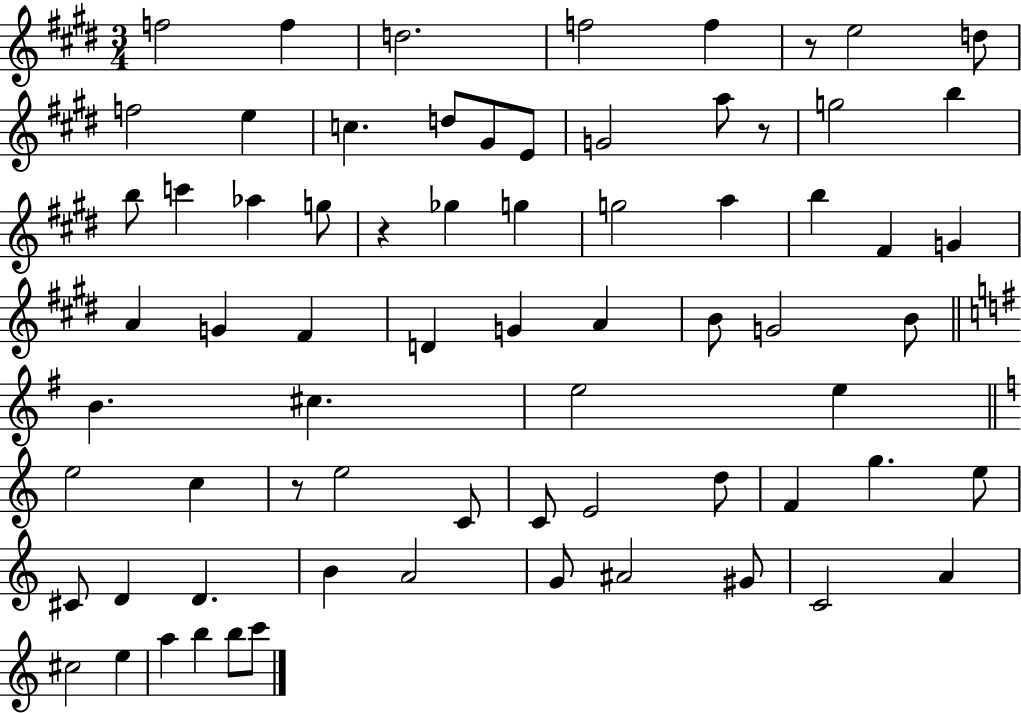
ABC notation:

X:1
T:
M:3/4
L:1/8
K:E
=f4 =f2 | =d6 | =f4 =f2 | z e4 =d |
=f4 e2 | =c3 =d G E | =G4 a z | =g4 b2 |
b =c'2 _a2 =g | z2 _g2 =g2 | =g4 a2 | b2 F2 =G2 |
A2 =G2 F2 | =D2 =G2 A2 | B =G4 B ||
K:Em
B3 ^c3 | e4 e2 ||
K:C
e4 c2 | z e4 C | C E4 d | F2 g3 e |
^C D2 D3 | B2 A4 | G ^A4 ^G | C4 A2 |
^c4 e2 | a2 b2 b c' |]